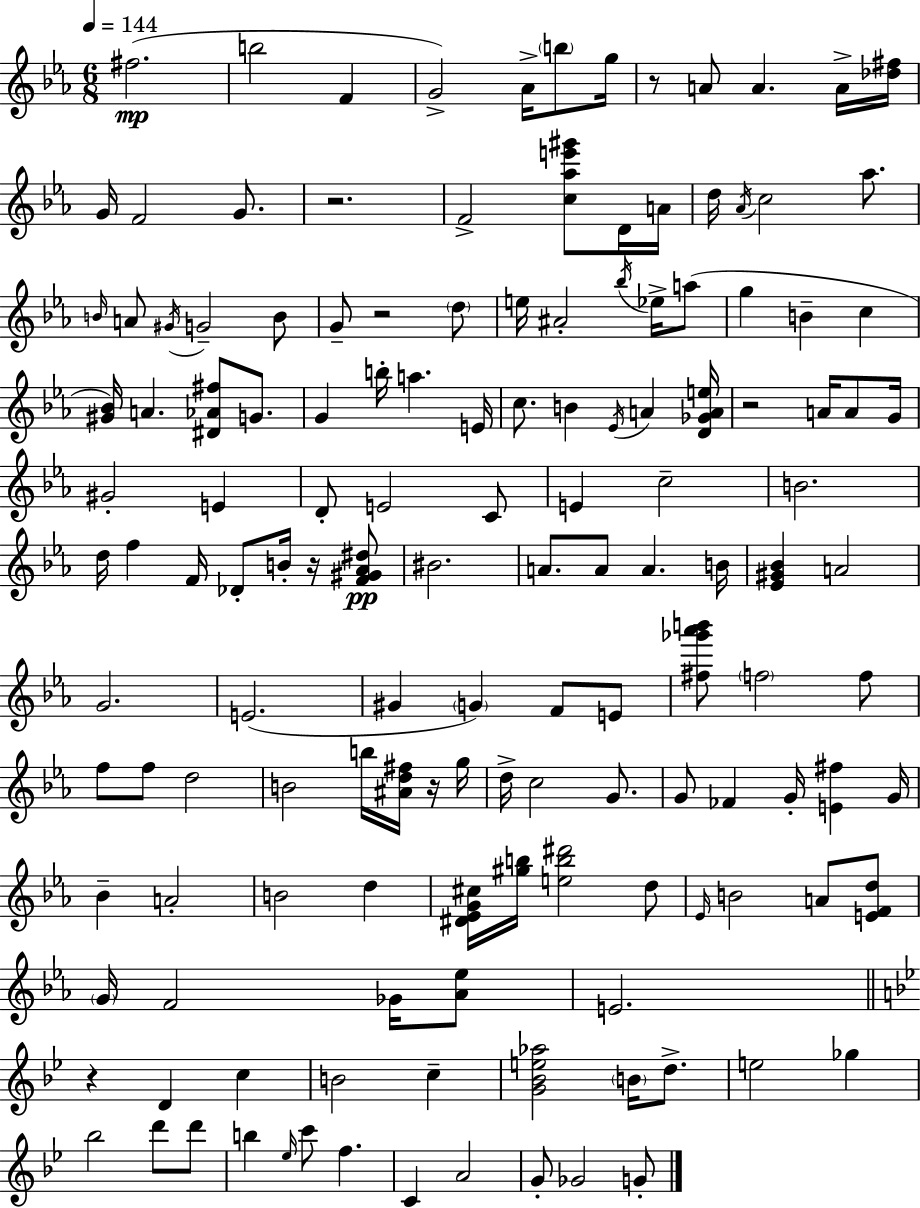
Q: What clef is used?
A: treble